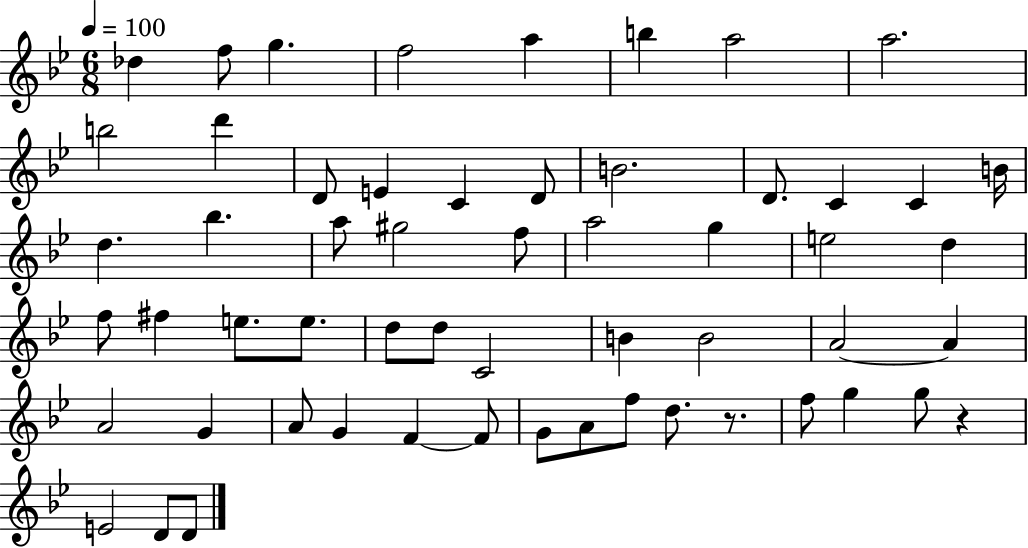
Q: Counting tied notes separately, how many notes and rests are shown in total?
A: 57